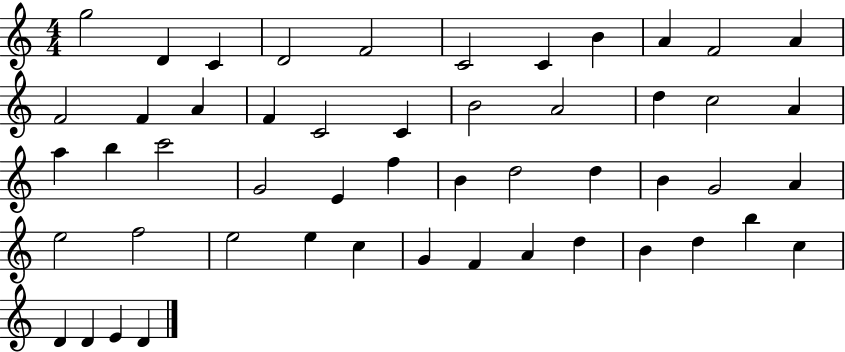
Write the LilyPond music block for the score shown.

{
  \clef treble
  \numericTimeSignature
  \time 4/4
  \key c \major
  g''2 d'4 c'4 | d'2 f'2 | c'2 c'4 b'4 | a'4 f'2 a'4 | \break f'2 f'4 a'4 | f'4 c'2 c'4 | b'2 a'2 | d''4 c''2 a'4 | \break a''4 b''4 c'''2 | g'2 e'4 f''4 | b'4 d''2 d''4 | b'4 g'2 a'4 | \break e''2 f''2 | e''2 e''4 c''4 | g'4 f'4 a'4 d''4 | b'4 d''4 b''4 c''4 | \break d'4 d'4 e'4 d'4 | \bar "|."
}